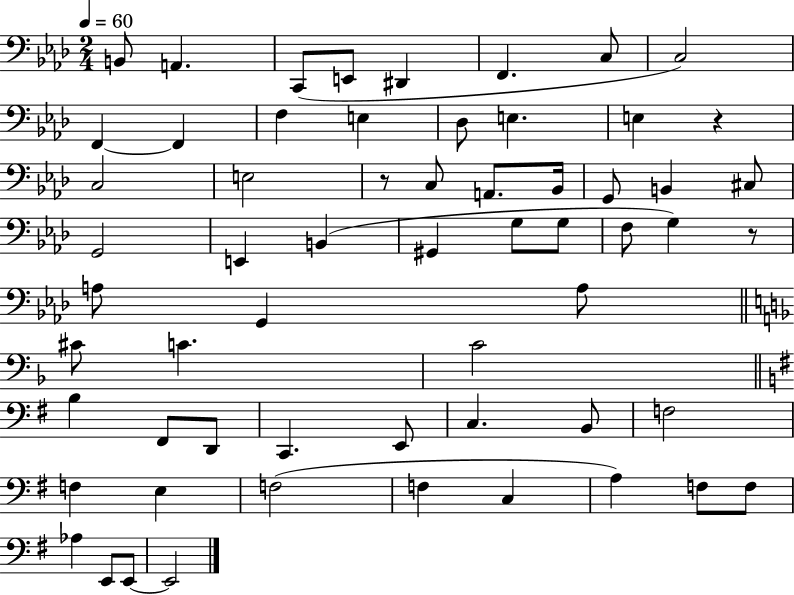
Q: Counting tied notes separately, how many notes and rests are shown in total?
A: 60